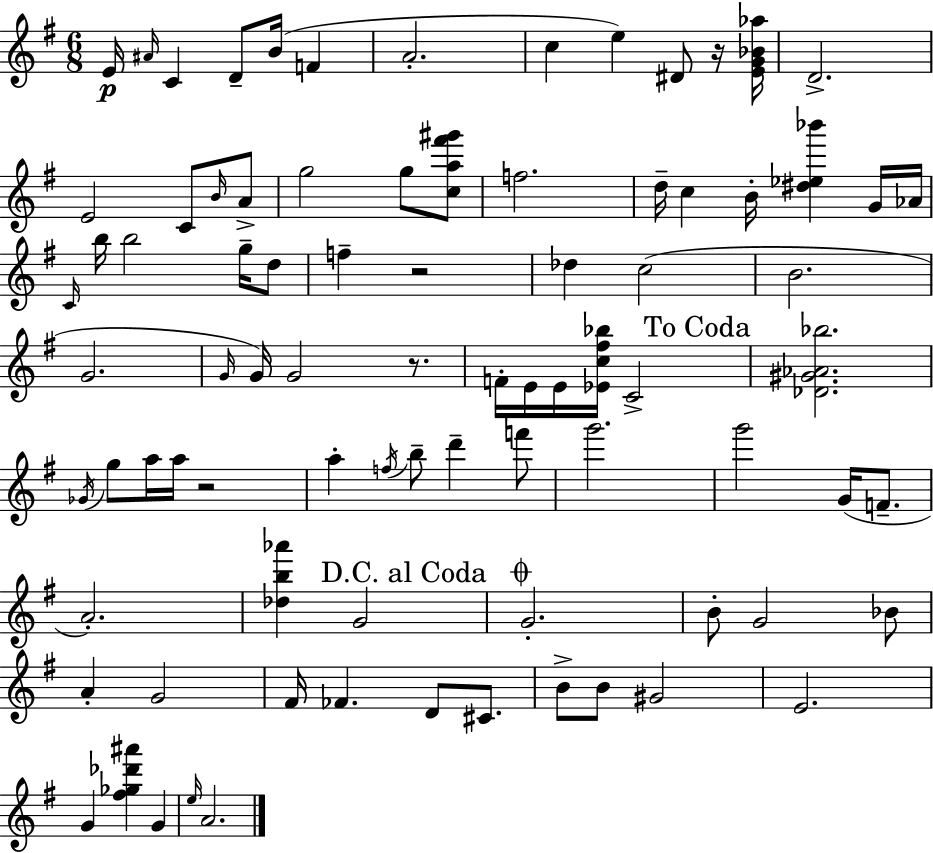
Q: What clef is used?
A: treble